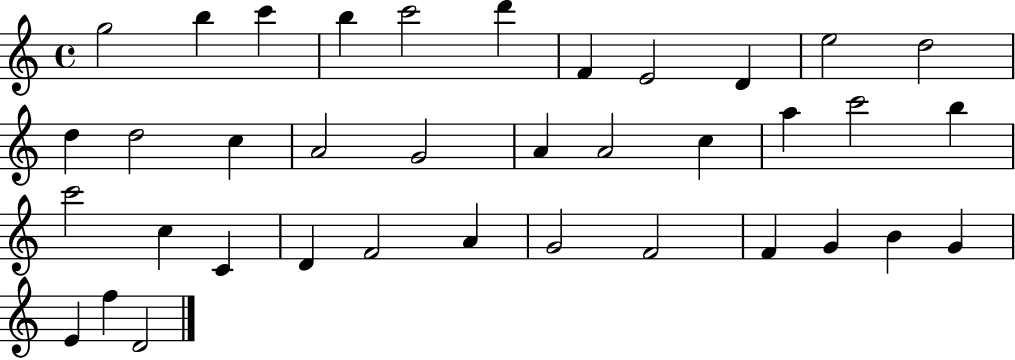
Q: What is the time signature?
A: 4/4